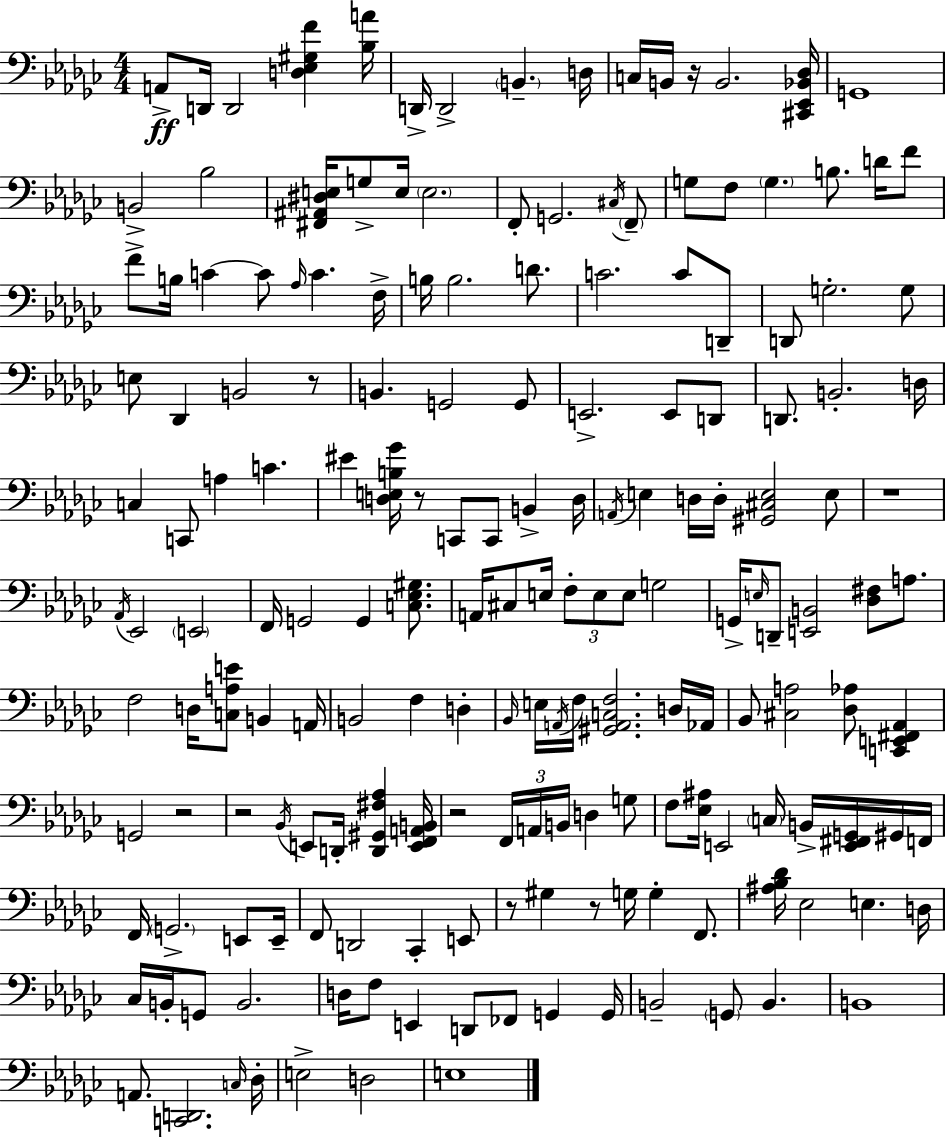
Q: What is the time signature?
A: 4/4